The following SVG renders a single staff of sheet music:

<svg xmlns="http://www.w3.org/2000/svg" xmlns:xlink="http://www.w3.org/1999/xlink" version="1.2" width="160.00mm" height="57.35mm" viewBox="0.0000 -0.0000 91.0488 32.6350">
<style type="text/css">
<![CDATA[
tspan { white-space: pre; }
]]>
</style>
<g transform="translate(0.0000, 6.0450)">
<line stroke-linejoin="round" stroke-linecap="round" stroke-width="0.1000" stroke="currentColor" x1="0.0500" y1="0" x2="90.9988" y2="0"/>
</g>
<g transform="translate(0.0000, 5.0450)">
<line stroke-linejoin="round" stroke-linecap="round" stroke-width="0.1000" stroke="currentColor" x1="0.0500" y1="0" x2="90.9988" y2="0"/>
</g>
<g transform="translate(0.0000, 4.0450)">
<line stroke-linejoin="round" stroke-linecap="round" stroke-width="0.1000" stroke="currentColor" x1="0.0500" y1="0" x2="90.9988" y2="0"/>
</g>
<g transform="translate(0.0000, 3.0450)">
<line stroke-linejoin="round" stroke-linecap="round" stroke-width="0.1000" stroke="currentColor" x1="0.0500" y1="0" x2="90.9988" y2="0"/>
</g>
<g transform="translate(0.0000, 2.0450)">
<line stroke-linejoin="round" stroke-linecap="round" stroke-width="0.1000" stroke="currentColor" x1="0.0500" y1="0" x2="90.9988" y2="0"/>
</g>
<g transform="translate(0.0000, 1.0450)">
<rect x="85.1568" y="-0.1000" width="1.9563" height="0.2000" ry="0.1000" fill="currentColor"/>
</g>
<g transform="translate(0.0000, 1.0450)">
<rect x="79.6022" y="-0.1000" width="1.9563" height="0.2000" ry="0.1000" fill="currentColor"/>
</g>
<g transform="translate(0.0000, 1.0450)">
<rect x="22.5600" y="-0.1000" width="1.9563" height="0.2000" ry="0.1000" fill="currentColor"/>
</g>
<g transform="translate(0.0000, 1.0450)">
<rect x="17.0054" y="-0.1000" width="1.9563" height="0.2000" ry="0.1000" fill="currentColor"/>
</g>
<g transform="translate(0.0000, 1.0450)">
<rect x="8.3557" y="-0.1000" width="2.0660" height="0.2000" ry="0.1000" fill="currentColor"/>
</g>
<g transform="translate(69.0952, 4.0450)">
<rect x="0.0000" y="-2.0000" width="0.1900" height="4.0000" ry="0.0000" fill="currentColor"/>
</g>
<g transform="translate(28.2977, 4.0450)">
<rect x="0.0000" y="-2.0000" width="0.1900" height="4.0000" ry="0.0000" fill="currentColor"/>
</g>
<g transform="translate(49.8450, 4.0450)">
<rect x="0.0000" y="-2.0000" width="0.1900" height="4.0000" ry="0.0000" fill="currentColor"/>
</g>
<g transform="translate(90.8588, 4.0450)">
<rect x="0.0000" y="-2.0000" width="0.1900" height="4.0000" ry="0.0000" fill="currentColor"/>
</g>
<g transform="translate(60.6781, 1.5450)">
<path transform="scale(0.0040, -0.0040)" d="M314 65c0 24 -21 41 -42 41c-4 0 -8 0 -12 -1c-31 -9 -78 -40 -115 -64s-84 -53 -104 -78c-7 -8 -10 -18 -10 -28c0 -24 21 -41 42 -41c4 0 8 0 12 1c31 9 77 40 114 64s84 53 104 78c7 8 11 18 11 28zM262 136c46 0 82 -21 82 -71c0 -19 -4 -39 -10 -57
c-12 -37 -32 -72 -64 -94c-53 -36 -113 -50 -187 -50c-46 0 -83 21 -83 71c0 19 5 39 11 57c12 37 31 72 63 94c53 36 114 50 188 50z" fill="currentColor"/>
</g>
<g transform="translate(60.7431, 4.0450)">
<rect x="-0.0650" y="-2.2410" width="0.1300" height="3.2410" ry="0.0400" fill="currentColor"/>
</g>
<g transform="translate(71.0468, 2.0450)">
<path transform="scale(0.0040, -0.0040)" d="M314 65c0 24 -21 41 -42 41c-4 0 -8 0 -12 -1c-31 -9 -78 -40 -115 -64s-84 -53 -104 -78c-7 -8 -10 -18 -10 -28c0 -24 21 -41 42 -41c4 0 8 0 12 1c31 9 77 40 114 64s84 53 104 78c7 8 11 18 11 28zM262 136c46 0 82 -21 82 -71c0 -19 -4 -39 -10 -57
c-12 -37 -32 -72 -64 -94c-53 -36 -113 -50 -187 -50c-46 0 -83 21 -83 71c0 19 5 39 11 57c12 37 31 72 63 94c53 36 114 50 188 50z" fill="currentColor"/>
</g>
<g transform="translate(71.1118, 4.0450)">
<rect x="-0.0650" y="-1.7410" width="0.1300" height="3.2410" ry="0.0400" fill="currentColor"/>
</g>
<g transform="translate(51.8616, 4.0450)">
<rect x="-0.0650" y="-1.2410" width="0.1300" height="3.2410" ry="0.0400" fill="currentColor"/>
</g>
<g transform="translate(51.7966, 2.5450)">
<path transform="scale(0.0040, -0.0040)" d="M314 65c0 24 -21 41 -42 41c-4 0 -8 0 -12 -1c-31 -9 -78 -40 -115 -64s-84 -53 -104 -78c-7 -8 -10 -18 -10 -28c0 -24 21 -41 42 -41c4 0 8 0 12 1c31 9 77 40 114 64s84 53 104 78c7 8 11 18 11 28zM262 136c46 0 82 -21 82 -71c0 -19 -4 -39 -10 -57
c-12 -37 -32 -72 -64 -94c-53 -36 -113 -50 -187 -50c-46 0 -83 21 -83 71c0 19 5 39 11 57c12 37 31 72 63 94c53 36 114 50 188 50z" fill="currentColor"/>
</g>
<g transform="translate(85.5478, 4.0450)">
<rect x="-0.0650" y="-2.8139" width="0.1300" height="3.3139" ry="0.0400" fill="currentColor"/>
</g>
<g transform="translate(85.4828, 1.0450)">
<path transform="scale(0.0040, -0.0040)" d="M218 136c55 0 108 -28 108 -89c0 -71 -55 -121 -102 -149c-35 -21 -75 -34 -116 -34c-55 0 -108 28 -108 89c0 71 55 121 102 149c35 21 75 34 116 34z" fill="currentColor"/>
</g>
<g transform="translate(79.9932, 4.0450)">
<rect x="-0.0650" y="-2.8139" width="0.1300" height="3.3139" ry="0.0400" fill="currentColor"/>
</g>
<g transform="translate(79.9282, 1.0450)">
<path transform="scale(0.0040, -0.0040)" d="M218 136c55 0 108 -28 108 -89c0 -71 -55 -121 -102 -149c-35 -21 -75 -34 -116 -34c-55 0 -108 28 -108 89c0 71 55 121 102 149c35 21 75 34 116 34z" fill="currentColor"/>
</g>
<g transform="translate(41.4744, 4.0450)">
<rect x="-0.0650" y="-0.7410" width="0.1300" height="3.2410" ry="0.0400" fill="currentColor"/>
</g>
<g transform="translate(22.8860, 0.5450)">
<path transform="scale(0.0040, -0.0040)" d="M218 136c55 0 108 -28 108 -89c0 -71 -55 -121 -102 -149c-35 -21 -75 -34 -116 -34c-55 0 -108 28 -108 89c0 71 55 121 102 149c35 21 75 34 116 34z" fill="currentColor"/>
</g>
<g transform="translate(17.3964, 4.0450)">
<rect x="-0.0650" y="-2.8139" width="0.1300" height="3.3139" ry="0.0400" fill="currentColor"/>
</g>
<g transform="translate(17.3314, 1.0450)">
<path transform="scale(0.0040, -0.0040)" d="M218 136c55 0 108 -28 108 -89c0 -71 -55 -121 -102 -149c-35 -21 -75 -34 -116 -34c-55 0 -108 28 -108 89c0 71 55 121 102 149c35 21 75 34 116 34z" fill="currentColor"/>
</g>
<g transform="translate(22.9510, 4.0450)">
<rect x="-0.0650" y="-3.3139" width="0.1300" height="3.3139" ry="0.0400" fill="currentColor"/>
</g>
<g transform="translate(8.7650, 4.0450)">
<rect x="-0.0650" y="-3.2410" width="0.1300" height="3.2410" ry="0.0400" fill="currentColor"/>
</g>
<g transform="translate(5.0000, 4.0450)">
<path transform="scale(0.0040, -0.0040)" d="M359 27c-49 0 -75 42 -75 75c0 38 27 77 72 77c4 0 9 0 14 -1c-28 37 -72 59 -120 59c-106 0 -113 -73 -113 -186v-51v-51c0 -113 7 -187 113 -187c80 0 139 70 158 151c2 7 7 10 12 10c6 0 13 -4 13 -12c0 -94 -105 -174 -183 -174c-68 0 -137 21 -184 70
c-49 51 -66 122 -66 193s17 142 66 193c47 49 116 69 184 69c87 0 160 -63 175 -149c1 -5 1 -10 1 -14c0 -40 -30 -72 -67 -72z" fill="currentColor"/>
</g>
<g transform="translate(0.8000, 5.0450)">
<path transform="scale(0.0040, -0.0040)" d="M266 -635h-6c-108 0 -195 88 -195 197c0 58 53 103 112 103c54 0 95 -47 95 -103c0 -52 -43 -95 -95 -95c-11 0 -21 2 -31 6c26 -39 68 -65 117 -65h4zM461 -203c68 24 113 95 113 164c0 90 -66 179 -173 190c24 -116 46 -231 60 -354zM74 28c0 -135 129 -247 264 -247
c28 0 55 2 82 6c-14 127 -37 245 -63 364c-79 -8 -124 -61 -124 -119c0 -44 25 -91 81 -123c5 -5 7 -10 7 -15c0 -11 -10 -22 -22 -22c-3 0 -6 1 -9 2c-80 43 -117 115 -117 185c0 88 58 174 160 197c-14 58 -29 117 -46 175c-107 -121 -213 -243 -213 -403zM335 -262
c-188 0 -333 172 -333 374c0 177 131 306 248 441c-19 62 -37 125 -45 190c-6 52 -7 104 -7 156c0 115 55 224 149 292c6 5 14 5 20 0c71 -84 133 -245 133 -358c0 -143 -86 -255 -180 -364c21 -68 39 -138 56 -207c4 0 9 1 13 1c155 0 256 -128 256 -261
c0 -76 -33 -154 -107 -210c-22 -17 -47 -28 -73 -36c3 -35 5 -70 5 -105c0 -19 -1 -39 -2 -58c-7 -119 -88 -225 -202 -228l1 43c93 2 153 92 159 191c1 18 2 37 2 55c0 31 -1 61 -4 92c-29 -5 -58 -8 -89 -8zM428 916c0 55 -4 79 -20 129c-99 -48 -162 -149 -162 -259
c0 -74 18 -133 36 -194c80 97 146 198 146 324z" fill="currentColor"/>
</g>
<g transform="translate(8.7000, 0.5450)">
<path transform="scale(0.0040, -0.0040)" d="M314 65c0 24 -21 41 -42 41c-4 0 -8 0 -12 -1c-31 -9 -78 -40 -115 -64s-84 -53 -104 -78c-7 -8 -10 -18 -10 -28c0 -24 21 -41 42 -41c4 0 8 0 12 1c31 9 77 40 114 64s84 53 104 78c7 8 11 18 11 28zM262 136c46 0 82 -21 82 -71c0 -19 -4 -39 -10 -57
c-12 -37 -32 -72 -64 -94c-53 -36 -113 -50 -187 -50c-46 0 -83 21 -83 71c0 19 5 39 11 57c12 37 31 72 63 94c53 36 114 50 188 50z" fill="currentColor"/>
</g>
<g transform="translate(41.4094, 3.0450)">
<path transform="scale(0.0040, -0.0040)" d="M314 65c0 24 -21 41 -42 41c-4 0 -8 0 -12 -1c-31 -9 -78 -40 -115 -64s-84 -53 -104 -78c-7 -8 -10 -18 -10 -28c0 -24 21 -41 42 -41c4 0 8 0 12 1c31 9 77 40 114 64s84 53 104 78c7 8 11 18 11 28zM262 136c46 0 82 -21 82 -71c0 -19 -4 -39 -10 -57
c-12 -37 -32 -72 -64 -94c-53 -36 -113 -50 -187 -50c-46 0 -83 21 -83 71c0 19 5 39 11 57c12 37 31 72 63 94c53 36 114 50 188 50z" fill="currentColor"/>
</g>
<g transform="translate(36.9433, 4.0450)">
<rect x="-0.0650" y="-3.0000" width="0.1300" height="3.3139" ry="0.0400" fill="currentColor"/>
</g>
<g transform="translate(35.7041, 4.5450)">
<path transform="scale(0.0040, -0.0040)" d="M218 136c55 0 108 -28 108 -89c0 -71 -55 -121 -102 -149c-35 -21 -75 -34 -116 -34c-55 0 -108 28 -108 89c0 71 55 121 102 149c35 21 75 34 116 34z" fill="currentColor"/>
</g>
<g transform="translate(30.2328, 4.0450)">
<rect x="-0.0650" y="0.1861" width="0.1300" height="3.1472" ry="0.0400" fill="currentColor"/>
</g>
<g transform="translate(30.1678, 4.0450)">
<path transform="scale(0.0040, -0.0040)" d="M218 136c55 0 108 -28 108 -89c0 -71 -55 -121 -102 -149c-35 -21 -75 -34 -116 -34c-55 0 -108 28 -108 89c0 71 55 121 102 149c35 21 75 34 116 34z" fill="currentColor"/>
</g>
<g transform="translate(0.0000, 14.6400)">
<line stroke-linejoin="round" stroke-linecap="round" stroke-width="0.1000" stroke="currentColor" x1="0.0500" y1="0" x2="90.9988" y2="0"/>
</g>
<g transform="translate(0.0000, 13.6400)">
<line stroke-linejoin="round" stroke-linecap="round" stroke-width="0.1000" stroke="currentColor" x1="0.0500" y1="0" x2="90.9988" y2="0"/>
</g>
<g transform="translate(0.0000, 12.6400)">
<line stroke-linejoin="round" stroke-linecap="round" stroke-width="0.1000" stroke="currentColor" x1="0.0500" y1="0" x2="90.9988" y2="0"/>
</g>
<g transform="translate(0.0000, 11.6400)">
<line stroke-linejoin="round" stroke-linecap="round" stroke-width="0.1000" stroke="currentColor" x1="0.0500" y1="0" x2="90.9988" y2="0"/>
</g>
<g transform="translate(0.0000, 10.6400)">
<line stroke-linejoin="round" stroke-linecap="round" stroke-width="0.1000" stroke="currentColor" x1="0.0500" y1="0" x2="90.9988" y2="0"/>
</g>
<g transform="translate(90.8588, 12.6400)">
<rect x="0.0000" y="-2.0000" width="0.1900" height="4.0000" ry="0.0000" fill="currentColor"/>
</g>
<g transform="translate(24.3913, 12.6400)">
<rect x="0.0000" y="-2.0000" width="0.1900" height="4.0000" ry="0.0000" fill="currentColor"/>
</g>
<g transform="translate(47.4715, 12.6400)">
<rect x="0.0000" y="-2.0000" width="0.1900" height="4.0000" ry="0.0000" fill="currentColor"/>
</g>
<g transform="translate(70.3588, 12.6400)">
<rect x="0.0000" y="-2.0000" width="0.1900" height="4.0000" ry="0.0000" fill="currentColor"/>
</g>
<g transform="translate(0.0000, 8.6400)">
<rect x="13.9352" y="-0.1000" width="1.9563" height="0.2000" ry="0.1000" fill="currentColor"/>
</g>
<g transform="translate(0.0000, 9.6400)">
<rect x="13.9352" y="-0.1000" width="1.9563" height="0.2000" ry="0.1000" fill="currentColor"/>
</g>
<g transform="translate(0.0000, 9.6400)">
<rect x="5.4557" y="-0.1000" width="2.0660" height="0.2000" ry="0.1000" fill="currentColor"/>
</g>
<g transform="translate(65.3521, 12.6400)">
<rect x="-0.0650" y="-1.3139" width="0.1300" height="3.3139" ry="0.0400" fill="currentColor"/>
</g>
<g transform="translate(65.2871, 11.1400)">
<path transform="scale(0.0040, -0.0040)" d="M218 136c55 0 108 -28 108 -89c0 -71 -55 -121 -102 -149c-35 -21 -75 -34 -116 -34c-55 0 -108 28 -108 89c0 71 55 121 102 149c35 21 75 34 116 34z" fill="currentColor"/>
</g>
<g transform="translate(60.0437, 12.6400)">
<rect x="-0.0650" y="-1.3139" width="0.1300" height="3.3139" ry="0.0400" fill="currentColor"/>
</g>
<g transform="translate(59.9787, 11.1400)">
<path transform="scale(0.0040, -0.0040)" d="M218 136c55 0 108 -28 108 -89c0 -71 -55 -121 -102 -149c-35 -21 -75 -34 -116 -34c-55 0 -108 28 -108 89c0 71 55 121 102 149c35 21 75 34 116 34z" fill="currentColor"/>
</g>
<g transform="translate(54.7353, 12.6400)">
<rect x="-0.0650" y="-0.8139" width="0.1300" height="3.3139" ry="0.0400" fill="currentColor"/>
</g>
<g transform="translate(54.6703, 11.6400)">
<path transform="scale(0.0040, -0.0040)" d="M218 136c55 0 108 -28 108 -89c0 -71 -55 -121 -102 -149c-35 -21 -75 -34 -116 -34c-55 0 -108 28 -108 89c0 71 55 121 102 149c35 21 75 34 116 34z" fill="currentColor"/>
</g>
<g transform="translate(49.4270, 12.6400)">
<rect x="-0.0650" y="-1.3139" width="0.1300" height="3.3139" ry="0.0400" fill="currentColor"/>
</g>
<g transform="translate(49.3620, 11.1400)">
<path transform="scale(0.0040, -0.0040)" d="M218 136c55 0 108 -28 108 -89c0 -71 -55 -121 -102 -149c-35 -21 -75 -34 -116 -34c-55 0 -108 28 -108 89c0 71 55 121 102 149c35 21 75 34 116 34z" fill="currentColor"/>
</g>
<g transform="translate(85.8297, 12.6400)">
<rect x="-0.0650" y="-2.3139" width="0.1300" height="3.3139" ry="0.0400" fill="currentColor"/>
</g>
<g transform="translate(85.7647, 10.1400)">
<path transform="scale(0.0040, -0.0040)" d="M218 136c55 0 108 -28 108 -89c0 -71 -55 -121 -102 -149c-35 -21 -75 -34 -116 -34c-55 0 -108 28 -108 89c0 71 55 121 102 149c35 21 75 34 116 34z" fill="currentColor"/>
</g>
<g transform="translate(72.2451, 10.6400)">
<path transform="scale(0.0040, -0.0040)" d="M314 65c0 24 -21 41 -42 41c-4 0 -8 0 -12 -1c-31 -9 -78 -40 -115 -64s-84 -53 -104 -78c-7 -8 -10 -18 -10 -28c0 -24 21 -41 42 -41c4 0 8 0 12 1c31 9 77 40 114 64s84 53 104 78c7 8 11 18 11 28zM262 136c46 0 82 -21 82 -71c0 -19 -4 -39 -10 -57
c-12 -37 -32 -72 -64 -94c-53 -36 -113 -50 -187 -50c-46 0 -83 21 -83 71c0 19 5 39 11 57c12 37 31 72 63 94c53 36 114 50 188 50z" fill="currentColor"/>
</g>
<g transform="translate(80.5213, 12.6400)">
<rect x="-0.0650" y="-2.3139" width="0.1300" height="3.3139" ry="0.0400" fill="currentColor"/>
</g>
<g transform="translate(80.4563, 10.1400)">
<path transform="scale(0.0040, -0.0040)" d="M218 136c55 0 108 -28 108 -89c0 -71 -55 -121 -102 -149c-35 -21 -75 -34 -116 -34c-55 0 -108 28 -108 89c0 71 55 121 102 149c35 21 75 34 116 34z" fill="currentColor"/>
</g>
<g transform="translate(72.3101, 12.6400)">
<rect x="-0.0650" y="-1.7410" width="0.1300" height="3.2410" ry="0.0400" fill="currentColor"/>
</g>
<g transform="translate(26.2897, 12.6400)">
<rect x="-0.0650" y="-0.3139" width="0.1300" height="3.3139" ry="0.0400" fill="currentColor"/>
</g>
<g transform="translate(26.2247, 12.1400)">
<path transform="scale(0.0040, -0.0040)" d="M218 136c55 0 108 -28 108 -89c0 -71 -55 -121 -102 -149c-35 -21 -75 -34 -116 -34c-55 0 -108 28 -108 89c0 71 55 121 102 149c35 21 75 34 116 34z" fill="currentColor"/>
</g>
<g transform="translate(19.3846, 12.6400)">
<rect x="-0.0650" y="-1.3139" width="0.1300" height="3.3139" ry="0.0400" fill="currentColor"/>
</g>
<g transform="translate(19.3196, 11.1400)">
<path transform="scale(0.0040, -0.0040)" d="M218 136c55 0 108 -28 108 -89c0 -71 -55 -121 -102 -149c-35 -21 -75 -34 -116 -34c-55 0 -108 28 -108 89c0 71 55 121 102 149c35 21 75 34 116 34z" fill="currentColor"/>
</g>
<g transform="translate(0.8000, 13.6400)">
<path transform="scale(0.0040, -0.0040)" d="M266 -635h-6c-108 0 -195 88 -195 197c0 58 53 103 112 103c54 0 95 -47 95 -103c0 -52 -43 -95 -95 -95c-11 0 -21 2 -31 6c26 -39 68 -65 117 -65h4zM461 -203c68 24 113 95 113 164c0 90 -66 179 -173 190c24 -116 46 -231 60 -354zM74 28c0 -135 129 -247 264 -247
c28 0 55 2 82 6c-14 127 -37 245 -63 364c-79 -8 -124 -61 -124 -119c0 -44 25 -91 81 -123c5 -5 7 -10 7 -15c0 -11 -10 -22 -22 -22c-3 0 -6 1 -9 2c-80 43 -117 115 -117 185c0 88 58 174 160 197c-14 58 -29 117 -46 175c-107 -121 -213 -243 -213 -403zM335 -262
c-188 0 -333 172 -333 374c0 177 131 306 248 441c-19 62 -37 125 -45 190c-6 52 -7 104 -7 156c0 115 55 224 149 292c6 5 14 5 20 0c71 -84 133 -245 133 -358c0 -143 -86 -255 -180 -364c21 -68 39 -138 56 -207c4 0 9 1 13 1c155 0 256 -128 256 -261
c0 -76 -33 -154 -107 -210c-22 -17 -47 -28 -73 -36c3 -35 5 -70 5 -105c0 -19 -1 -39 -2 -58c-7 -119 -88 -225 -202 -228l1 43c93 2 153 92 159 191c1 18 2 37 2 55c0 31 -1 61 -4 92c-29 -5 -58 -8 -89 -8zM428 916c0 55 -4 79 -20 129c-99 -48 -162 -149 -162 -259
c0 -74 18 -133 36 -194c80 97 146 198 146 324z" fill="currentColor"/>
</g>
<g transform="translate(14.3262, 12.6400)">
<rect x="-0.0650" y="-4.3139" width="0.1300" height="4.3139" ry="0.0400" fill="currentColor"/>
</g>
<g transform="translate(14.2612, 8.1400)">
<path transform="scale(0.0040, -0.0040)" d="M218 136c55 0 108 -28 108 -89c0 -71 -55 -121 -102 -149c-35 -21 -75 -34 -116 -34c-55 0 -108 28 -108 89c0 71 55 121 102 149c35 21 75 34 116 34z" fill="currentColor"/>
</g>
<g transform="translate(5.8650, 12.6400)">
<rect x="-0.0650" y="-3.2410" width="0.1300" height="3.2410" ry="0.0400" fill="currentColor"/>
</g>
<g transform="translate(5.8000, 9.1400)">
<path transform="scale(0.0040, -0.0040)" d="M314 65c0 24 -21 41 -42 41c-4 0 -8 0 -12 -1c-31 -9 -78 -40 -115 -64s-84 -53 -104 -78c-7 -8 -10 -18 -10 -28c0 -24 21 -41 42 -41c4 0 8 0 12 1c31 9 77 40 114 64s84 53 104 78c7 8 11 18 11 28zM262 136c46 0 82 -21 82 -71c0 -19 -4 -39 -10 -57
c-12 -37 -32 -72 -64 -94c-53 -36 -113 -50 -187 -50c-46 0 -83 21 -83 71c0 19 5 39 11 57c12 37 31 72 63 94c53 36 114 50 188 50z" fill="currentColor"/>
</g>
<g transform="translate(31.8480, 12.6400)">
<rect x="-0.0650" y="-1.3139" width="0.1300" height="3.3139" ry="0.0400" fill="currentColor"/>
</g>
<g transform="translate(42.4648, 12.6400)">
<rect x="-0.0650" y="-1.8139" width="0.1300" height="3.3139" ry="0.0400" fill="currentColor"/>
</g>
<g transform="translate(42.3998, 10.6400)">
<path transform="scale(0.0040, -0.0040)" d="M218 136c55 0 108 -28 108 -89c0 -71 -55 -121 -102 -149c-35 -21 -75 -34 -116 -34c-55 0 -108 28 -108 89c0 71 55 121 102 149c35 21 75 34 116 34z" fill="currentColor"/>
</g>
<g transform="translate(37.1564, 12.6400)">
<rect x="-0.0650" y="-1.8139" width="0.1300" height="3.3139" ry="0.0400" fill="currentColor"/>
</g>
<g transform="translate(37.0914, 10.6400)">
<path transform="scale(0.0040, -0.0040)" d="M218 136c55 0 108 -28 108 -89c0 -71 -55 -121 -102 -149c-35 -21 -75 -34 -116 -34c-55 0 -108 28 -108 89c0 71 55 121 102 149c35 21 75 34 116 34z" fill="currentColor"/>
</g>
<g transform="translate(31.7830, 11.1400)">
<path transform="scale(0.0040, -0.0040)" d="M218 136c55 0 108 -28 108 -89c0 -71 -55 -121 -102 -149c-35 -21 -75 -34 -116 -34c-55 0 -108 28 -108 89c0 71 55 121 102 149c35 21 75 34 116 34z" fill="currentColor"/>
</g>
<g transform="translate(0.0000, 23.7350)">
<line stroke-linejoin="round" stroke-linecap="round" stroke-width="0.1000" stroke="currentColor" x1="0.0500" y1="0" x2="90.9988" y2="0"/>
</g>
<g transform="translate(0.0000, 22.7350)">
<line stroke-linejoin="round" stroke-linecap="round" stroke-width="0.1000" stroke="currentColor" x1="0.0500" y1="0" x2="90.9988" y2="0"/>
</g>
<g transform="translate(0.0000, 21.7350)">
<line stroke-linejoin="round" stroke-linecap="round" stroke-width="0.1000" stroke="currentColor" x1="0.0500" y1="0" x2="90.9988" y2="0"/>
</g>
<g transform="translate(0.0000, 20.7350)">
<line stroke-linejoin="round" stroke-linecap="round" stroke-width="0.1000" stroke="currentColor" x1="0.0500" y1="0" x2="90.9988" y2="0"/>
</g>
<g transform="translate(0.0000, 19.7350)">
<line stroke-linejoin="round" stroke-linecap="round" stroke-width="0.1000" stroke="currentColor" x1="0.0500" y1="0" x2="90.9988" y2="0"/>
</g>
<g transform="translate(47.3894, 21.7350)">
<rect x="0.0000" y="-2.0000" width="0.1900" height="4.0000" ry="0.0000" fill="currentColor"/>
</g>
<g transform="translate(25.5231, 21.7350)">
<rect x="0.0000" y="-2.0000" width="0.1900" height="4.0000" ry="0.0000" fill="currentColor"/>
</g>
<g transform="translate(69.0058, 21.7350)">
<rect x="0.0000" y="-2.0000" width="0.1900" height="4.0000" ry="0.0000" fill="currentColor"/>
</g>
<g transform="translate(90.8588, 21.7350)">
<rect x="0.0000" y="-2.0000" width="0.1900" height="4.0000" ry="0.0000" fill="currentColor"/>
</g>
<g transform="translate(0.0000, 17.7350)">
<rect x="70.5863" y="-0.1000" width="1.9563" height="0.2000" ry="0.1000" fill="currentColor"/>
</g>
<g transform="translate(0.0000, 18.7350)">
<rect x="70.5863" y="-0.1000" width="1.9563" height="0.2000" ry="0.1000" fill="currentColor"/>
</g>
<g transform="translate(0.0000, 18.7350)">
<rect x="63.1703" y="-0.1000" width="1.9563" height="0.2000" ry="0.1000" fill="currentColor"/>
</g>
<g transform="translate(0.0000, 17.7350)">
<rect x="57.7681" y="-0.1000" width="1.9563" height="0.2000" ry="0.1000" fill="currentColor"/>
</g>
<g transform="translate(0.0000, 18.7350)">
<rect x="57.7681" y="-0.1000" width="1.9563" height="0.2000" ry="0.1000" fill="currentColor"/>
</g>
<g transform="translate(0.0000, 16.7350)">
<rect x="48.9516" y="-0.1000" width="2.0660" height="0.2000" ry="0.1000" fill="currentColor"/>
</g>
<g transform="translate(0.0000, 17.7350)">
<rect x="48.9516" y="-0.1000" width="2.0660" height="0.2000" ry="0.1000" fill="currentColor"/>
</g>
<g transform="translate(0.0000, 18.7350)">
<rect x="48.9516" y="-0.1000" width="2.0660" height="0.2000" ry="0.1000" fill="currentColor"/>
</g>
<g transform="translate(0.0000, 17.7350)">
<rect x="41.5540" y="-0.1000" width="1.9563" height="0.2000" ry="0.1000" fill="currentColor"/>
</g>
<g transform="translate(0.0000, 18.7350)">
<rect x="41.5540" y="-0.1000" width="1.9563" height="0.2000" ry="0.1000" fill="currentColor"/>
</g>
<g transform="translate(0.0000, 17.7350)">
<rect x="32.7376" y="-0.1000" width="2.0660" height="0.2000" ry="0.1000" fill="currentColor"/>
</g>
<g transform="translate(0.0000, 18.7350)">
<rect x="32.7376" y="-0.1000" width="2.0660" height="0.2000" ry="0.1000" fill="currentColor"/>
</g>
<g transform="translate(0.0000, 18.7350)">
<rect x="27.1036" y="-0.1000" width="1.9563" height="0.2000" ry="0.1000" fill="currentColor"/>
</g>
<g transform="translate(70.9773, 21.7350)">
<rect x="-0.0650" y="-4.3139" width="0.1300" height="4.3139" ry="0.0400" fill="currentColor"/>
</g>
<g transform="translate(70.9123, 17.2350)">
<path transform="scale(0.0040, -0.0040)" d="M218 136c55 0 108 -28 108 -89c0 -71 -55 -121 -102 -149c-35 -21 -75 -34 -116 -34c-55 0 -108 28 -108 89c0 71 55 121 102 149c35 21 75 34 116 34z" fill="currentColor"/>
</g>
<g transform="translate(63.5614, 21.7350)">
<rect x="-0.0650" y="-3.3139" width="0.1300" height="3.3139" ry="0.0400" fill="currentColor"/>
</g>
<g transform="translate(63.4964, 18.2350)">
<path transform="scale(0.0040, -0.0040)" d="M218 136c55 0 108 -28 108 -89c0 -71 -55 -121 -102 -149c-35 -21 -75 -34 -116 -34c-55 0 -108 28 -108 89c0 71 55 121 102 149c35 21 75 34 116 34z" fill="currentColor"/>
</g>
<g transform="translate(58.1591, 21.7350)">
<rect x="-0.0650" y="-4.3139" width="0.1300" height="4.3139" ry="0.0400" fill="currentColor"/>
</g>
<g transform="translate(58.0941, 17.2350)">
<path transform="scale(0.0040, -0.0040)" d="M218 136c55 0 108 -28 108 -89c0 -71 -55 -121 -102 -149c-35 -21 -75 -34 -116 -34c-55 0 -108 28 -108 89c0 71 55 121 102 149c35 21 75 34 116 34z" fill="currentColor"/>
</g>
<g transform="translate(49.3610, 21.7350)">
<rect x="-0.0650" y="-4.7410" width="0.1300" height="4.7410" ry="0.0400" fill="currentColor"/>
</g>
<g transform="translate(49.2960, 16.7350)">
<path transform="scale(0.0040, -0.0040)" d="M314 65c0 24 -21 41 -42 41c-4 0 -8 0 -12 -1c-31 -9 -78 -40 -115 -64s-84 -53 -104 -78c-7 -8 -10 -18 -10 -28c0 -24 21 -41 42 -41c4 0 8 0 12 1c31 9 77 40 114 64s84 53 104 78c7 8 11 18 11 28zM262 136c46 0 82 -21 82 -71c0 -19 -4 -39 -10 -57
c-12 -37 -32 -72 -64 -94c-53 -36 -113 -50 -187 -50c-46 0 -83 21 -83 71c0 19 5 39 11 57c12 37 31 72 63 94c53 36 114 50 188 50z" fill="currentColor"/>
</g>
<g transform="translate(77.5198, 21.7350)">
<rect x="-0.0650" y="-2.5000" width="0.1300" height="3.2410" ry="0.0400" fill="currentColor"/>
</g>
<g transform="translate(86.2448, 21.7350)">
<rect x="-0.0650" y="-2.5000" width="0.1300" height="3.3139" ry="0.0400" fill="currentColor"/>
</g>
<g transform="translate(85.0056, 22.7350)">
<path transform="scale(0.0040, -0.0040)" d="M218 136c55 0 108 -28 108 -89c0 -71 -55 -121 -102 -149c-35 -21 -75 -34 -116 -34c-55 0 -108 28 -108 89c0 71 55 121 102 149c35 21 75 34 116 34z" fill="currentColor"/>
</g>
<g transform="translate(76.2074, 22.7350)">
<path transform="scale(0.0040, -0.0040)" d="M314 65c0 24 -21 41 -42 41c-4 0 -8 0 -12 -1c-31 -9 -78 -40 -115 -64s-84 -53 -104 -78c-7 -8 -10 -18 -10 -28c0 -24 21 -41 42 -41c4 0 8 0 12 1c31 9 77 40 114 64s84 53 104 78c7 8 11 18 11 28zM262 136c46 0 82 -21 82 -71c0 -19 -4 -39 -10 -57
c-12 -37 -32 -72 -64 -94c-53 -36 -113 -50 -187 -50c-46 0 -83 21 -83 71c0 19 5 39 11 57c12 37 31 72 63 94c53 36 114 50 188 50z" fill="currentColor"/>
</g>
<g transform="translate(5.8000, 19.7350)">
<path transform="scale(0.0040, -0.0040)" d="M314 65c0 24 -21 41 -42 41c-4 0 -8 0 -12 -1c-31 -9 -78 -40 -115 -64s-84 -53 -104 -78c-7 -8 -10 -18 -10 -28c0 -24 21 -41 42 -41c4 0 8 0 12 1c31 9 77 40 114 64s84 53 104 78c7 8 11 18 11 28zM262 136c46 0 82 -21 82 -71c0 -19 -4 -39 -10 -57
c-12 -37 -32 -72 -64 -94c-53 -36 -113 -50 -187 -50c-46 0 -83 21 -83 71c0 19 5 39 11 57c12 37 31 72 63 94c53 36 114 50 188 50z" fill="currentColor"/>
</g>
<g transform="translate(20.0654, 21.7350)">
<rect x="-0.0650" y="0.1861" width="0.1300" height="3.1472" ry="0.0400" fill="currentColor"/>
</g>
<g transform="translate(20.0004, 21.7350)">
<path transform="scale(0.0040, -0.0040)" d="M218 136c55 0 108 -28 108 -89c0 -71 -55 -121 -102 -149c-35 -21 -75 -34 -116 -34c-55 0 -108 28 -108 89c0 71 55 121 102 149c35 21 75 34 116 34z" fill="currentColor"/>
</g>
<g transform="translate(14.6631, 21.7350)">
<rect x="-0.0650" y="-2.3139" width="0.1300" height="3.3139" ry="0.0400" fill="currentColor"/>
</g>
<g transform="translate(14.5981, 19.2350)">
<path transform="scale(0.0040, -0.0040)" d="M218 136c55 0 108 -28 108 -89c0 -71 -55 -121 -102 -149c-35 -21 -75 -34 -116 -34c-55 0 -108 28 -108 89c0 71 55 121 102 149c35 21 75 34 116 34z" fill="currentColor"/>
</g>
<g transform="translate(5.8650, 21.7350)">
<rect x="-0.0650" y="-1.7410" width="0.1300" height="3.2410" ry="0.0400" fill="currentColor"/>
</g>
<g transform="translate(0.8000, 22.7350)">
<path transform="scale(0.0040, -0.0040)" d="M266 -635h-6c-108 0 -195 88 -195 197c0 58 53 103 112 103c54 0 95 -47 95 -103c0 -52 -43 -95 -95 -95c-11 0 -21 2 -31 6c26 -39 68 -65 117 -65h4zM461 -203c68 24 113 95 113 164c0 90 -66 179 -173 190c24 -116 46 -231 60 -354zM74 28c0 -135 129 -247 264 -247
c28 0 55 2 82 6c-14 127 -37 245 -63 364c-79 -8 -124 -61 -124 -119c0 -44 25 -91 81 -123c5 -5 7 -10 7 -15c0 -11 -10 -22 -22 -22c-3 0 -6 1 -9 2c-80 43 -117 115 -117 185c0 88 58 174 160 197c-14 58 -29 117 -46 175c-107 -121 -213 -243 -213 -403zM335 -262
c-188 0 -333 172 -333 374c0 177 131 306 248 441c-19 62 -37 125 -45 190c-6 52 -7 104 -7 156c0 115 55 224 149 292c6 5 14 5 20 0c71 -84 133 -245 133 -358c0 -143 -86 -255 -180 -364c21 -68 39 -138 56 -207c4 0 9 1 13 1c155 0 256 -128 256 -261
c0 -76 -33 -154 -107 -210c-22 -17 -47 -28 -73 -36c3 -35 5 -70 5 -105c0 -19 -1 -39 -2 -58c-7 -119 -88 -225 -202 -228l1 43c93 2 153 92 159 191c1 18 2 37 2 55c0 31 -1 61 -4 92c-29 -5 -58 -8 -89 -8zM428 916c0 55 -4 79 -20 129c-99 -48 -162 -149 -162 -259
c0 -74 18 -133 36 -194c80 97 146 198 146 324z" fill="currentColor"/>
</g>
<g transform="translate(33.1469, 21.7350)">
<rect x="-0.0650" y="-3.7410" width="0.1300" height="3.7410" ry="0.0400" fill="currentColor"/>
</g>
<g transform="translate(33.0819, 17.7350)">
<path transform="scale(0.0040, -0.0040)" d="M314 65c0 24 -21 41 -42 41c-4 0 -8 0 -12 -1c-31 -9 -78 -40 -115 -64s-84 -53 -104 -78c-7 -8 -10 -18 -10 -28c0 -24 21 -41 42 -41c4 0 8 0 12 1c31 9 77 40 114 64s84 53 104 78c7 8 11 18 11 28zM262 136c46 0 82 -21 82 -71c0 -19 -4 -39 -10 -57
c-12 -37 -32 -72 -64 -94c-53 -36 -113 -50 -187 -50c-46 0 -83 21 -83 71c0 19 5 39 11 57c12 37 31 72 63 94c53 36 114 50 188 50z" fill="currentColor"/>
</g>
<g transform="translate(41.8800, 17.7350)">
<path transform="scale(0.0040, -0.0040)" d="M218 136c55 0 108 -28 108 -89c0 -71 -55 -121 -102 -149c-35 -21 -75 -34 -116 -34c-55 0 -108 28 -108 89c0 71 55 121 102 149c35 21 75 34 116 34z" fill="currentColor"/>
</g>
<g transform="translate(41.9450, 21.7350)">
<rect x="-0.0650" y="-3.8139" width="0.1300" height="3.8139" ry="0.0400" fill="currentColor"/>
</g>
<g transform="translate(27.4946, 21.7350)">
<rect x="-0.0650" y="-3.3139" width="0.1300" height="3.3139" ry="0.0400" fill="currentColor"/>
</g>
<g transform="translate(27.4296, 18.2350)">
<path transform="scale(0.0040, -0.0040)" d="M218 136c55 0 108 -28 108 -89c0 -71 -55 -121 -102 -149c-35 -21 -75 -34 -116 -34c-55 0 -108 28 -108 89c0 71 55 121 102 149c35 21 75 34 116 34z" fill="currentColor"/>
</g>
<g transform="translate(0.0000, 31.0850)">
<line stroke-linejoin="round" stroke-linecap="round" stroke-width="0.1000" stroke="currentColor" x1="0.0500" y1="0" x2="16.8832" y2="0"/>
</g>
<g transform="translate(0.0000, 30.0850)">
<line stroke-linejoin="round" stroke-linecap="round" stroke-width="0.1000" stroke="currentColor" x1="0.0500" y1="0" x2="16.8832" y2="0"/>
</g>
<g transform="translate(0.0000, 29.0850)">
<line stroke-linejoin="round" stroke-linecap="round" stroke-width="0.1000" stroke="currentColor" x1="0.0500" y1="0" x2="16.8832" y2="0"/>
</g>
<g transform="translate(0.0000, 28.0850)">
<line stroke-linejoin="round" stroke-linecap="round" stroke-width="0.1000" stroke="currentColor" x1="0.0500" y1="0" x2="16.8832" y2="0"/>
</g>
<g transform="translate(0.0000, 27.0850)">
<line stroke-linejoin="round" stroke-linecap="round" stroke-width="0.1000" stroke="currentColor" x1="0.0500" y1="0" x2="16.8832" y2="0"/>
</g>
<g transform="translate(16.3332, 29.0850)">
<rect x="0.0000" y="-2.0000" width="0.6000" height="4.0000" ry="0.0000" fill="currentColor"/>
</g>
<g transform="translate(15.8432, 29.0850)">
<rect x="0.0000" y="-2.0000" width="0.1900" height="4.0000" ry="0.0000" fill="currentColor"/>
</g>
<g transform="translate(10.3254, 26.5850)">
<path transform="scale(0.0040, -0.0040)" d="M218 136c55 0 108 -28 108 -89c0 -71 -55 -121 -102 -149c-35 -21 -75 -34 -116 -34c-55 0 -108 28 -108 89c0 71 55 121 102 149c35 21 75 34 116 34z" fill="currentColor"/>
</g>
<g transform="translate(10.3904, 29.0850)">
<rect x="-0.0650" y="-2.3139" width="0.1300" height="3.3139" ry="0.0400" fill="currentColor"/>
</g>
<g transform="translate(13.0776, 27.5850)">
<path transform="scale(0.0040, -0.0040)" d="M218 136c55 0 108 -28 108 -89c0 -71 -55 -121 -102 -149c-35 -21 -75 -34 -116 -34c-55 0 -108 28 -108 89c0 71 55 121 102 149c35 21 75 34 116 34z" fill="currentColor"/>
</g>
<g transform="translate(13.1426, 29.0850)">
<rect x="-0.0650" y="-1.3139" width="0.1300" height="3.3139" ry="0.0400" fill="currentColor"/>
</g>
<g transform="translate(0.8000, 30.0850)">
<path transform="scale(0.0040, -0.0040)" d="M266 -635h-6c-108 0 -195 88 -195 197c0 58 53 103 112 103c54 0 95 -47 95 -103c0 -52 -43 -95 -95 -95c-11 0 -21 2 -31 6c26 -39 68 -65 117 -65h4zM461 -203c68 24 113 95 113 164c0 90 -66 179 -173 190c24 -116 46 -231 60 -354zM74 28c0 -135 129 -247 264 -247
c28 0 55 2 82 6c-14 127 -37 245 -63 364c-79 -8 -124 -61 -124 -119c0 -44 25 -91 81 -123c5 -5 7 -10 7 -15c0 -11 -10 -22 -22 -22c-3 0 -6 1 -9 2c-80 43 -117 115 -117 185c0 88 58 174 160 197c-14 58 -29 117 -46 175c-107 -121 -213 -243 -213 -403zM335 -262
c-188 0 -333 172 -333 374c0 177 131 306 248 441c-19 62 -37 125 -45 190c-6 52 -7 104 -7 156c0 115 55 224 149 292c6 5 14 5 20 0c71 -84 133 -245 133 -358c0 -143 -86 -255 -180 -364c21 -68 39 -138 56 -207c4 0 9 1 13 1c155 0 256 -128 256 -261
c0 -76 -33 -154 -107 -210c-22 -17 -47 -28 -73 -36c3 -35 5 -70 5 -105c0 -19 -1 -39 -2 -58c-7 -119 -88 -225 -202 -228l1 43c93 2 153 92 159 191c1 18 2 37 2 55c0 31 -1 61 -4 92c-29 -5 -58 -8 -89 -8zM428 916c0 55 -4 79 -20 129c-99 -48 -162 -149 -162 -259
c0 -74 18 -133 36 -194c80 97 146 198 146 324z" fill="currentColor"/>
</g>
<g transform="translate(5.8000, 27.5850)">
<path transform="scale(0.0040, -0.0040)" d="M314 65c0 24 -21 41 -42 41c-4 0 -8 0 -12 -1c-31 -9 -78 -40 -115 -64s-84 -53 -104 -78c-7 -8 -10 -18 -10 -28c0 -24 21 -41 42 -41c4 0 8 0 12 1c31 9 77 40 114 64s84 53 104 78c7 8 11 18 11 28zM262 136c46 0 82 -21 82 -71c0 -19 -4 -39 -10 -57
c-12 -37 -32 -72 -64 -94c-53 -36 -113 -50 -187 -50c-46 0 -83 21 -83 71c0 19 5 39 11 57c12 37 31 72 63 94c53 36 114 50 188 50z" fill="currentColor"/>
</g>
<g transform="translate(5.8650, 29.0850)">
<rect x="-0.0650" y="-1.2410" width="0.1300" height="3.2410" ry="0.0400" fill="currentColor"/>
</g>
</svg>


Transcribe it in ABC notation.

X:1
T:
M:C
L:1/8
K:C
b4 a2 b2 | B2 A2 d4 | e4 g4 | f4 a2 a2 |
b4 d'2 e2 | c2 e2 f2 f2 | e2 d2 e2 e2 | f4 g2 g2 |
f4 g2 B2 | b2 c'4 c'2 | e'4 d'2 b2 | d'2 G4 G2 |
e4 g2 e2 |]